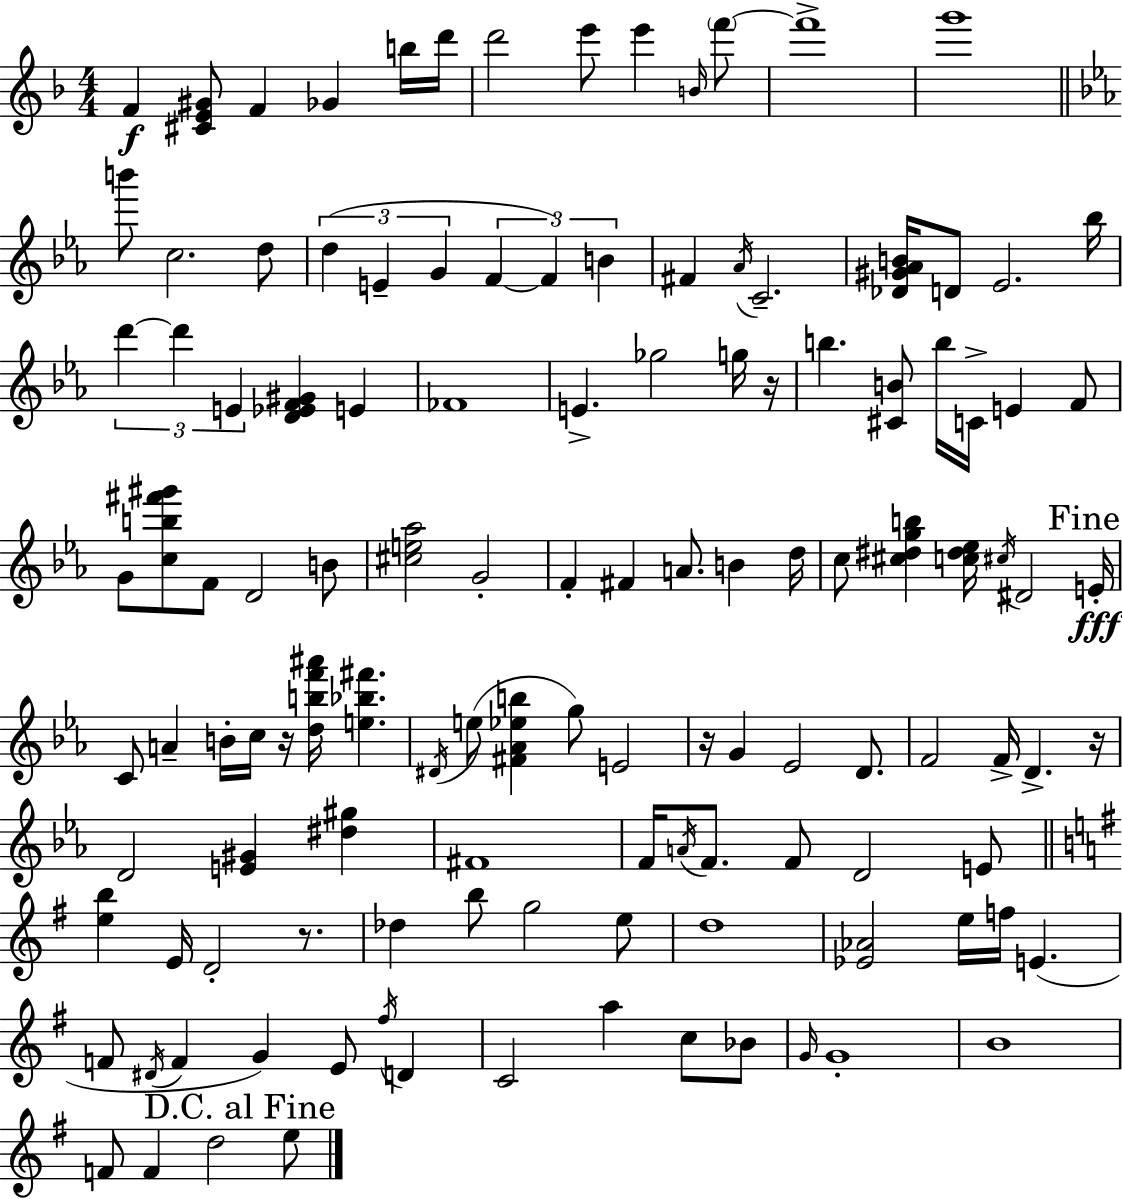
{
  \clef treble
  \numericTimeSignature
  \time 4/4
  \key f \major
  f'4\f <cis' e' gis'>8 f'4 ges'4 b''16 d'''16 | d'''2 e'''8 e'''4 \grace { b'16 } \parenthesize f'''8~ | f'''1-> | g'''1 | \break \bar "||" \break \key c \minor b'''8 c''2. d''8 | \tuplet 3/2 { d''4( e'4-- g'4 } \tuplet 3/2 { f'4~ f'4) b'4 } | fis'4 \acciaccatura { aes'16 } c'2.-- | <des' gis' aes' b'>16 d'8 ees'2. bes''16 | \break \tuplet 3/2 { d'''4~ d'''4 e'4 } <d' ees' f' gis'>4 e'4 | fes'1 | e'4.-> ges''2 g''16 r16 | b''4. <cis' b'>8 b''16 c'16-> e'4 f'8 | \break g'8 <c'' b'' fis''' gis'''>8 f'8 d'2 b'8 | <cis'' e'' aes''>2 g'2-. | f'4-. fis'4 a'8. b'4 d''16 | c''8 <cis'' dis'' g'' b''>4 <c'' dis'' ees''>16 \acciaccatura { cis''16 } dis'2 e'16-.\fff | \break \once \override Score.RehearsalMark.break-visibility = #begin-of-line-invisible \once \override Score.RehearsalMark.self-alignment-X = #RIGHT \mark "Fine" c'8 a'4-- b'16-. c''16 r16 <d'' b'' f''' ais'''>16 <e'' bes'' fis'''>4. | \acciaccatura { dis'16 } e''8( <fis' aes' ees'' b''>4 g''8) e'2 | r16 g'4 ees'2 d'8. | f'2 f'16-> d'4.-> r16 | \break d'2 <e' gis'>4 <dis'' gis''>4 | fis'1 | f'16 \acciaccatura { a'16 } f'8. f'8 d'2 e'8 | \bar "||" \break \key g \major <e'' b''>4 e'16 d'2-. r8. | des''4 b''8 g''2 e''8 | d''1 | <ees' aes'>2 e''16 f''16 e'4.( | \break f'8 \acciaccatura { dis'16 } f'4 g'4) e'8 \acciaccatura { fis''16 } d'4 | c'2 a''4 c''8 bes'8 | \grace { g'16 } g'1-. | b'1 | \break f'8 f'4 d''2 e''8 | \once \override Score.RehearsalMark.break-visibility = #begin-of-line-invisible \once \override Score.RehearsalMark.self-alignment-X = #RIGHT \mark "D.C. al Fine" \bar "|."
}